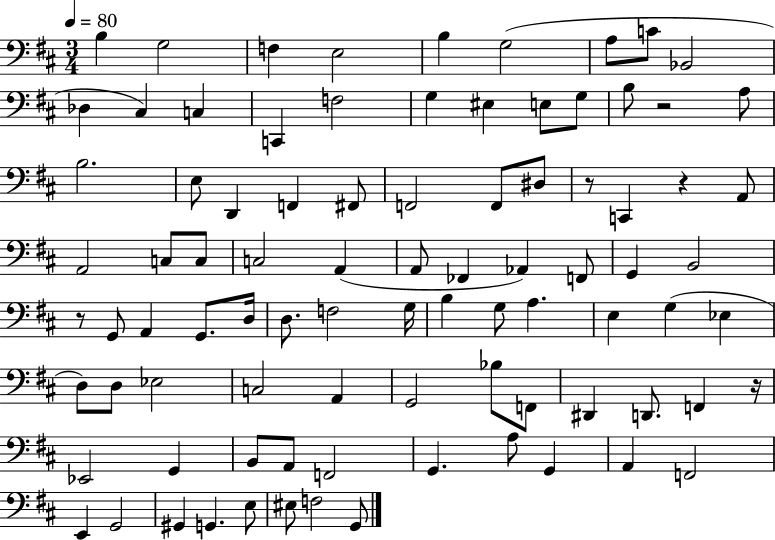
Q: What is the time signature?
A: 3/4